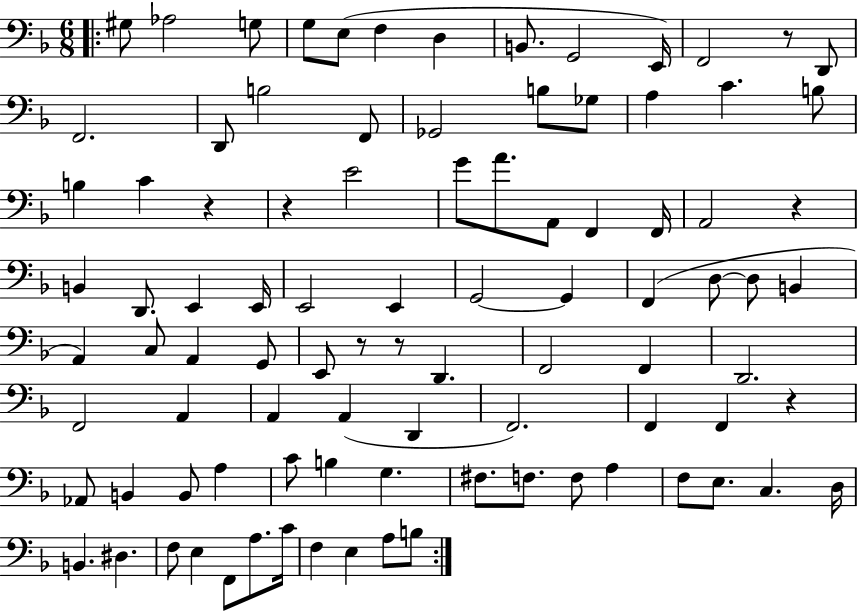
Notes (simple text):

G#3/e Ab3/h G3/e G3/e E3/e F3/q D3/q B2/e. G2/h E2/s F2/h R/e D2/e F2/h. D2/e B3/h F2/e Gb2/h B3/e Gb3/e A3/q C4/q. B3/e B3/q C4/q R/q R/q E4/h G4/e A4/e. A2/e F2/q F2/s A2/h R/q B2/q D2/e. E2/q E2/s E2/h E2/q G2/h G2/q F2/q D3/e D3/e B2/q A2/q C3/e A2/q G2/e E2/e R/e R/e D2/q. F2/h F2/q D2/h. F2/h A2/q A2/q A2/q D2/q F2/h. F2/q F2/q R/q Ab2/e B2/q B2/e A3/q C4/e B3/q G3/q. F#3/e. F3/e. F3/e A3/q F3/e E3/e. C3/q. D3/s B2/q. D#3/q. F3/e E3/q F2/e A3/e. C4/s F3/q E3/q A3/e B3/e